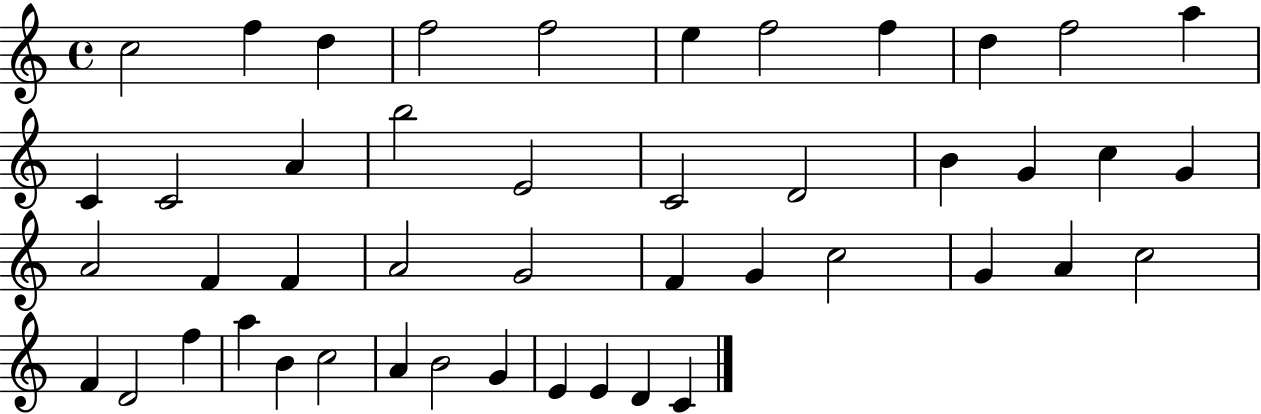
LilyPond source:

{
  \clef treble
  \time 4/4
  \defaultTimeSignature
  \key c \major
  c''2 f''4 d''4 | f''2 f''2 | e''4 f''2 f''4 | d''4 f''2 a''4 | \break c'4 c'2 a'4 | b''2 e'2 | c'2 d'2 | b'4 g'4 c''4 g'4 | \break a'2 f'4 f'4 | a'2 g'2 | f'4 g'4 c''2 | g'4 a'4 c''2 | \break f'4 d'2 f''4 | a''4 b'4 c''2 | a'4 b'2 g'4 | e'4 e'4 d'4 c'4 | \break \bar "|."
}